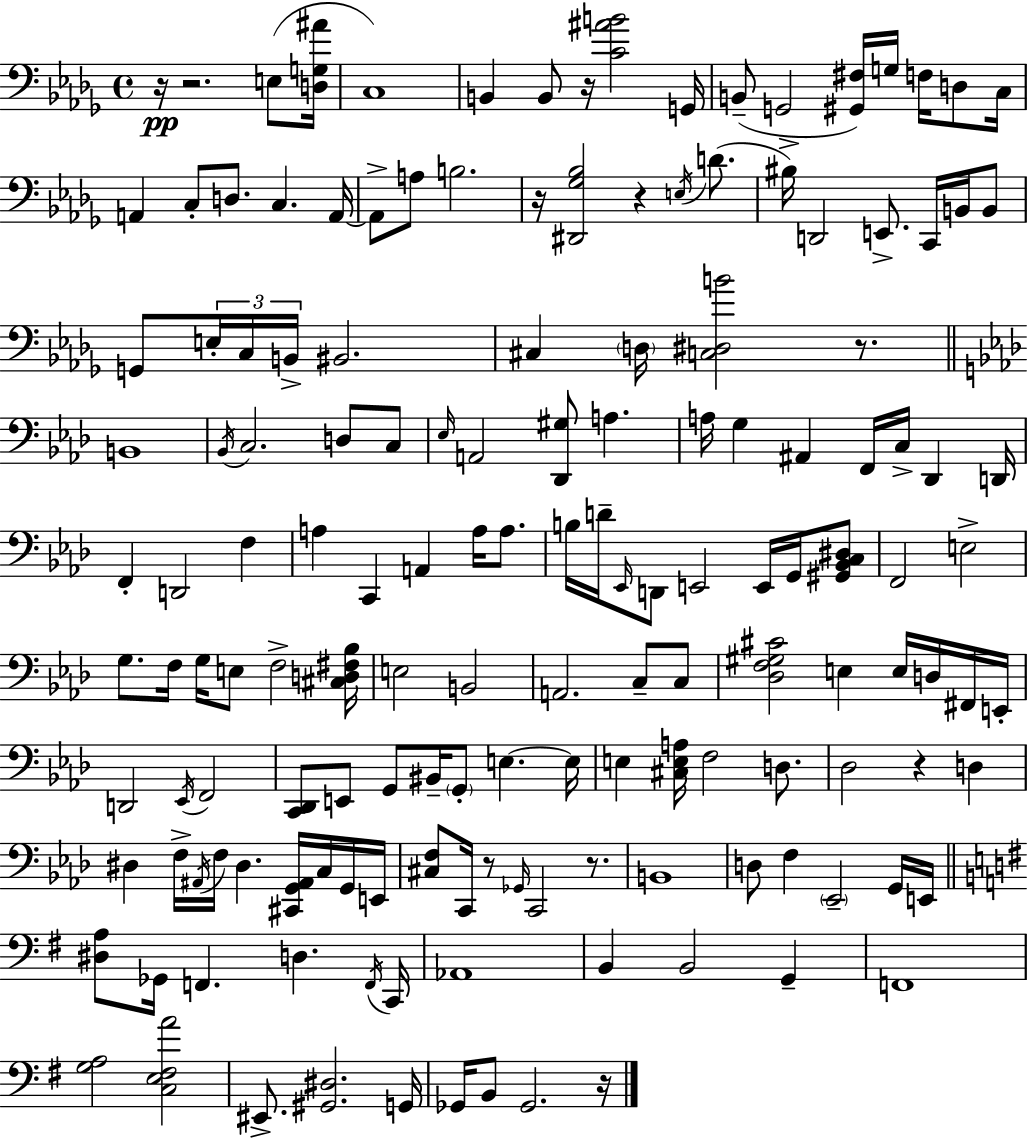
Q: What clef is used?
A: bass